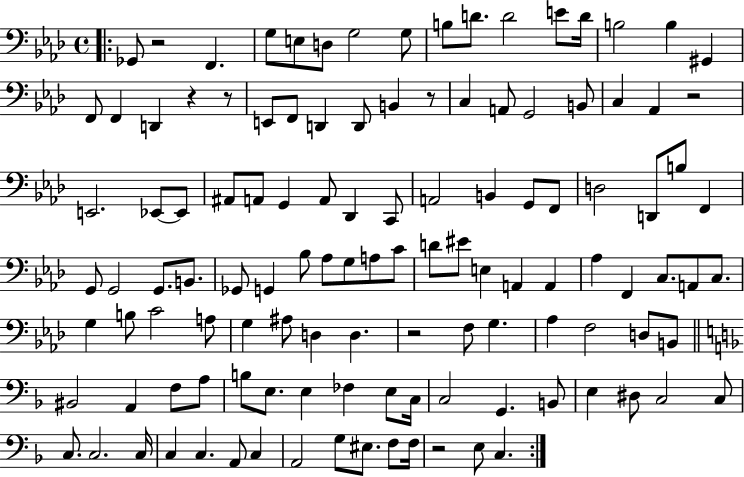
Gb2/e R/h F2/q. G3/e E3/e D3/e G3/h G3/e B3/e D4/e. D4/h E4/e D4/s B3/h B3/q G#2/q F2/e F2/q D2/q R/q R/e E2/e F2/e D2/q D2/e B2/q R/e C3/q A2/e G2/h B2/e C3/q Ab2/q R/h E2/h. Eb2/e Eb2/e A#2/e A2/e G2/q A2/e Db2/q C2/e A2/h B2/q G2/e F2/e D3/h D2/e B3/e F2/q G2/e G2/h G2/e. B2/e. Gb2/e G2/q Bb3/e Ab3/e G3/e A3/e C4/e D4/e E#4/e E3/q A2/q A2/q Ab3/q F2/q C3/e. A2/e C3/e. G3/q B3/e C4/h A3/e G3/q A#3/e D3/q D3/q. R/h F3/e G3/q. Ab3/q F3/h D3/e B2/e B#2/h A2/q F3/e A3/e B3/e E3/e. E3/q Fb3/q E3/e C3/s C3/h G2/q. B2/e E3/q D#3/e C3/h C3/e C3/e. C3/h. C3/s C3/q C3/q. A2/e C3/q A2/h G3/e E#3/e. F3/e F3/s R/h E3/e C3/q.